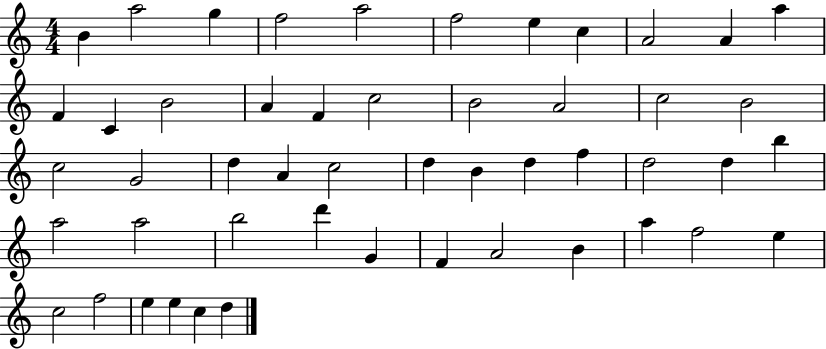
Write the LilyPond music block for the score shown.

{
  \clef treble
  \numericTimeSignature
  \time 4/4
  \key c \major
  b'4 a''2 g''4 | f''2 a''2 | f''2 e''4 c''4 | a'2 a'4 a''4 | \break f'4 c'4 b'2 | a'4 f'4 c''2 | b'2 a'2 | c''2 b'2 | \break c''2 g'2 | d''4 a'4 c''2 | d''4 b'4 d''4 f''4 | d''2 d''4 b''4 | \break a''2 a''2 | b''2 d'''4 g'4 | f'4 a'2 b'4 | a''4 f''2 e''4 | \break c''2 f''2 | e''4 e''4 c''4 d''4 | \bar "|."
}